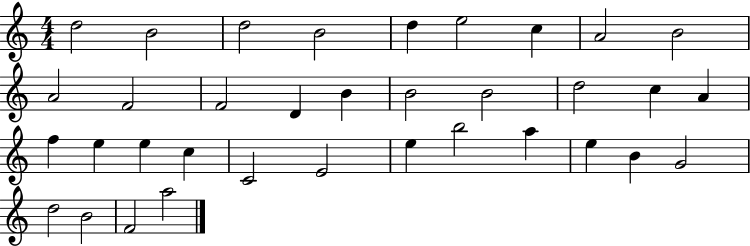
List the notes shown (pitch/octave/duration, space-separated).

D5/h B4/h D5/h B4/h D5/q E5/h C5/q A4/h B4/h A4/h F4/h F4/h D4/q B4/q B4/h B4/h D5/h C5/q A4/q F5/q E5/q E5/q C5/q C4/h E4/h E5/q B5/h A5/q E5/q B4/q G4/h D5/h B4/h F4/h A5/h